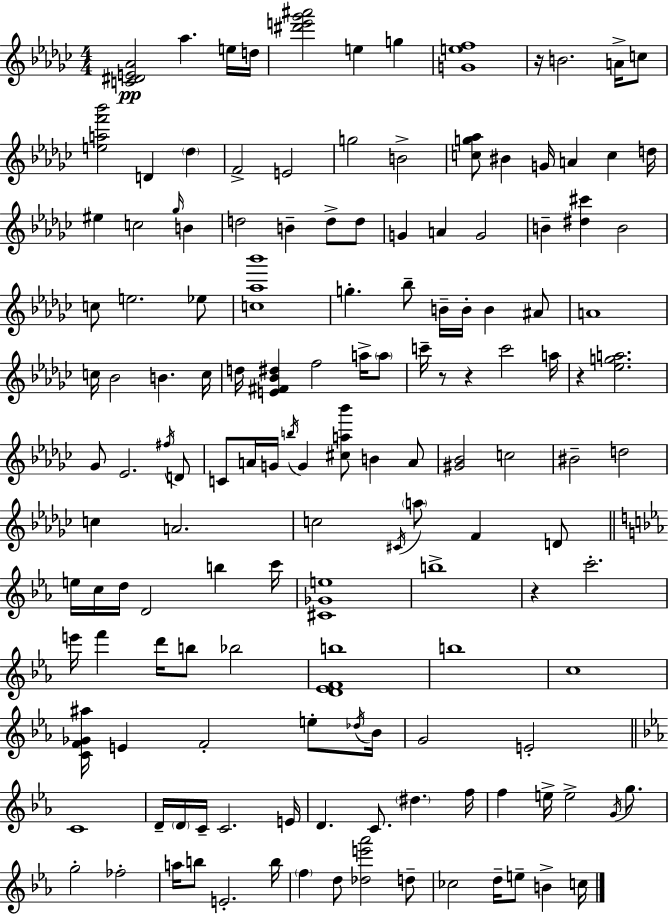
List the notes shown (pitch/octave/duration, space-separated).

[C4,D#4,E4,Ab4]/h Ab5/q. E5/s D5/s [D#6,E6,Gb6,A#6]/h E5/q G5/q [G4,E5,F5]/w R/s B4/h. A4/s C5/e [E5,A5,F6,Bb6]/h D4/q Db5/q F4/h E4/h G5/h B4/h [C5,G5,Ab5]/e B#4/q G4/s A4/q C5/q D5/s E#5/q C5/h {Gb5/s} B4/q D5/h B4/q D5/e D5/e G4/q A4/q G4/h B4/q [D#5,C#6]/q B4/h C5/e E5/h. Eb5/e [C5,Ab5,Bb6]/w G5/q. Bb5/e B4/s B4/s B4/q A#4/e A4/w C5/s Bb4/h B4/q. C5/s D5/s [E4,F#4,Bb4,D#5]/q F5/h A5/s A5/e C6/s R/e R/q C6/h A5/s R/q [Eb5,G5,A5]/h. Gb4/e Eb4/h. {F#5/s} D4/e C4/e A4/s G4/s {B5/s} G4/q [C#5,A5,Bb6]/e B4/q A4/e [G#4,Bb4]/h C5/h B#4/h D5/h C5/q A4/h. C5/h {C#4/s} A5/e F4/q D4/e E5/s C5/s D5/s D4/h B5/q C6/s [C#4,Gb4,E5]/w B5/w R/q C6/h. E6/s F6/q D6/s B5/e Bb5/h [D4,Eb4,F4,B5]/w B5/w C5/w [C4,F4,Gb4,A#5]/s E4/q F4/h E5/e {Db5/s} Bb4/s G4/h E4/h C4/w D4/s D4/s C4/s C4/h. E4/s D4/q. C4/e. D#5/q. F5/s F5/q E5/s E5/h {G4/s} G5/e. G5/h Fb5/h A5/s B5/e E4/h. B5/s F5/q D5/e [Db5,E6,Ab6]/h D5/e Cb5/h D5/s E5/e B4/q C5/s